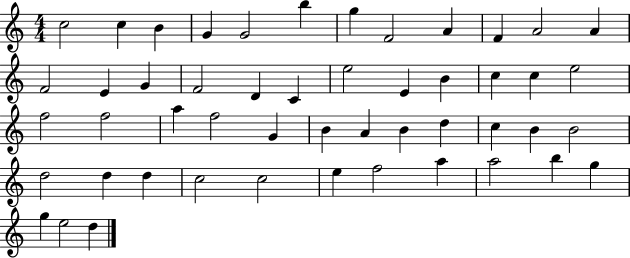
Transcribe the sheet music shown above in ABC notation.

X:1
T:
M:4/4
L:1/8
K:C
c4 c2 B2 | G2 G4 b2 | g2 F4 A2 | F2 A4 A2 |
F4 E2 G2 | F4 D2 C2 | e4 E2 B2 | c2 c2 e4 |
f4 f4 | a2 f4 G2 | B2 A2 B2 d2 | c2 B2 B4 |
d4 d2 d2 | c4 c4 | e2 f4 a2 | a4 b2 g2 |
g2 e4 d2 |]